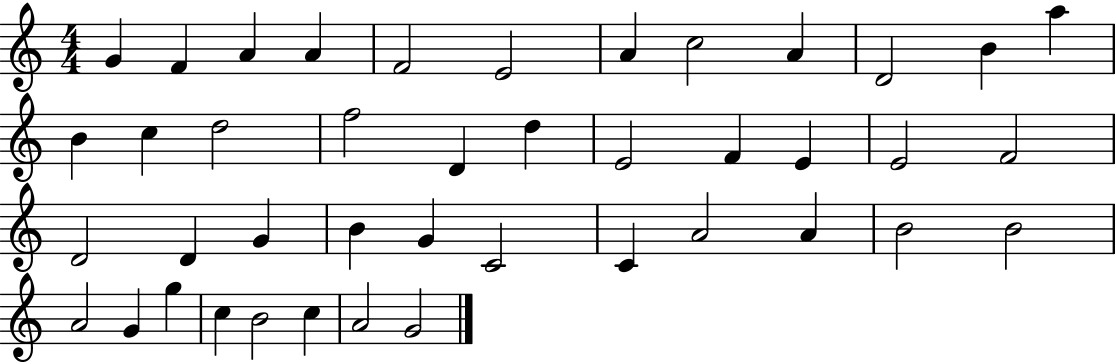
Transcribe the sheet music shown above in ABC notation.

X:1
T:
M:4/4
L:1/8
K:C
G2 F2 A2 A2 | F4 E4 | A2 c4 A2 | D4 B2 a2 |
B2 c2 d4 | f4 D2 d2 | E4 F2 E2 | E4 F4 |
D4 D2 G2 | B2 G2 C4 | C2 A4 A2 | B4 B4 |
A4 G2 g2 | c2 B4 c2 | A4 G4 |]